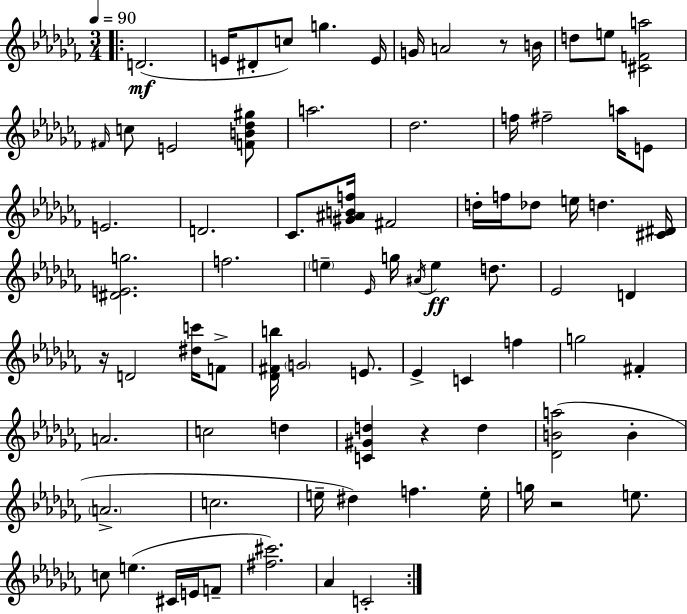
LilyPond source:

{
  \clef treble
  \numericTimeSignature
  \time 3/4
  \key aes \minor
  \tempo 4 = 90
  \repeat volta 2 { \bar ".|:" d'2.(\mf | e'16 dis'8-. c''8) g''4. e'16 | g'16 a'2 r8 b'16 | d''8 e''8 <cis' f' a''>2 | \break \grace { fis'16 } c''8 e'2 <f' b' des'' gis''>8 | a''2. | des''2. | f''16 fis''2-- a''16 e'8 | \break e'2. | d'2. | ces'8. <gis' ais' b' f''>16 fis'2 | d''16-. f''16 des''8 e''16 d''4. <cis' dis'>16 | \break <dis' e' g''>2. | f''2. | \parenthesize e''4-- \grace { ees'16 } g''16 \acciaccatura { ais'16 } e''4\ff d''8. | ees'2 d'4 | \break r16 d'2 <dis'' c'''>16 f'8-> | <des' fis' b''>16 \parenthesize g'2 e'8. | ees'4-> c'4 f''4 | g''2 fis'4-. | \break a'2. | c''2 d''4 | <c' gis' d''>4 r4 d''4 | <des' b' a''>2( b'4-. | \break \parenthesize a'2.-> | c''2. | e''16-- dis''4) f''4. e''16-. | g''16 r2 e''8. | \break c''8 e''4.( cis'16 e'16 f'8-- | <fis'' cis'''>2.) | aes'4 c'2-. | }
}